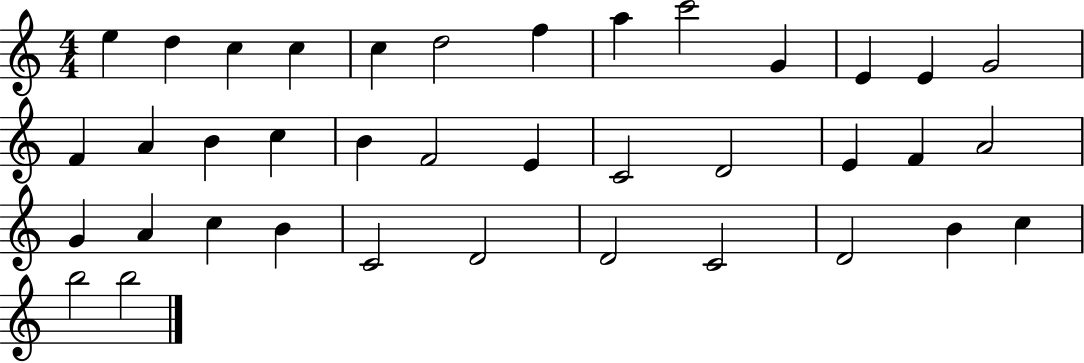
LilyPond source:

{
  \clef treble
  \numericTimeSignature
  \time 4/4
  \key c \major
  e''4 d''4 c''4 c''4 | c''4 d''2 f''4 | a''4 c'''2 g'4 | e'4 e'4 g'2 | \break f'4 a'4 b'4 c''4 | b'4 f'2 e'4 | c'2 d'2 | e'4 f'4 a'2 | \break g'4 a'4 c''4 b'4 | c'2 d'2 | d'2 c'2 | d'2 b'4 c''4 | \break b''2 b''2 | \bar "|."
}